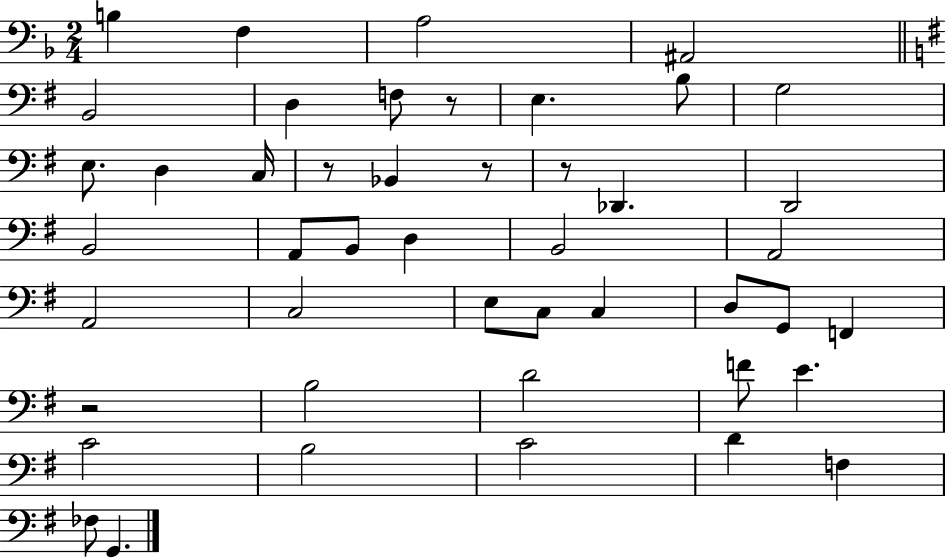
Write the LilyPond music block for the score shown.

{
  \clef bass
  \numericTimeSignature
  \time 2/4
  \key f \major
  b4 f4 | a2 | ais,2 | \bar "||" \break \key g \major b,2 | d4 f8 r8 | e4. b8 | g2 | \break e8. d4 c16 | r8 bes,4 r8 | r8 des,4. | d,2 | \break b,2 | a,8 b,8 d4 | b,2 | a,2 | \break a,2 | c2 | e8 c8 c4 | d8 g,8 f,4 | \break r2 | b2 | d'2 | f'8 e'4. | \break c'2 | b2 | c'2 | d'4 f4 | \break fes8 g,4. | \bar "|."
}